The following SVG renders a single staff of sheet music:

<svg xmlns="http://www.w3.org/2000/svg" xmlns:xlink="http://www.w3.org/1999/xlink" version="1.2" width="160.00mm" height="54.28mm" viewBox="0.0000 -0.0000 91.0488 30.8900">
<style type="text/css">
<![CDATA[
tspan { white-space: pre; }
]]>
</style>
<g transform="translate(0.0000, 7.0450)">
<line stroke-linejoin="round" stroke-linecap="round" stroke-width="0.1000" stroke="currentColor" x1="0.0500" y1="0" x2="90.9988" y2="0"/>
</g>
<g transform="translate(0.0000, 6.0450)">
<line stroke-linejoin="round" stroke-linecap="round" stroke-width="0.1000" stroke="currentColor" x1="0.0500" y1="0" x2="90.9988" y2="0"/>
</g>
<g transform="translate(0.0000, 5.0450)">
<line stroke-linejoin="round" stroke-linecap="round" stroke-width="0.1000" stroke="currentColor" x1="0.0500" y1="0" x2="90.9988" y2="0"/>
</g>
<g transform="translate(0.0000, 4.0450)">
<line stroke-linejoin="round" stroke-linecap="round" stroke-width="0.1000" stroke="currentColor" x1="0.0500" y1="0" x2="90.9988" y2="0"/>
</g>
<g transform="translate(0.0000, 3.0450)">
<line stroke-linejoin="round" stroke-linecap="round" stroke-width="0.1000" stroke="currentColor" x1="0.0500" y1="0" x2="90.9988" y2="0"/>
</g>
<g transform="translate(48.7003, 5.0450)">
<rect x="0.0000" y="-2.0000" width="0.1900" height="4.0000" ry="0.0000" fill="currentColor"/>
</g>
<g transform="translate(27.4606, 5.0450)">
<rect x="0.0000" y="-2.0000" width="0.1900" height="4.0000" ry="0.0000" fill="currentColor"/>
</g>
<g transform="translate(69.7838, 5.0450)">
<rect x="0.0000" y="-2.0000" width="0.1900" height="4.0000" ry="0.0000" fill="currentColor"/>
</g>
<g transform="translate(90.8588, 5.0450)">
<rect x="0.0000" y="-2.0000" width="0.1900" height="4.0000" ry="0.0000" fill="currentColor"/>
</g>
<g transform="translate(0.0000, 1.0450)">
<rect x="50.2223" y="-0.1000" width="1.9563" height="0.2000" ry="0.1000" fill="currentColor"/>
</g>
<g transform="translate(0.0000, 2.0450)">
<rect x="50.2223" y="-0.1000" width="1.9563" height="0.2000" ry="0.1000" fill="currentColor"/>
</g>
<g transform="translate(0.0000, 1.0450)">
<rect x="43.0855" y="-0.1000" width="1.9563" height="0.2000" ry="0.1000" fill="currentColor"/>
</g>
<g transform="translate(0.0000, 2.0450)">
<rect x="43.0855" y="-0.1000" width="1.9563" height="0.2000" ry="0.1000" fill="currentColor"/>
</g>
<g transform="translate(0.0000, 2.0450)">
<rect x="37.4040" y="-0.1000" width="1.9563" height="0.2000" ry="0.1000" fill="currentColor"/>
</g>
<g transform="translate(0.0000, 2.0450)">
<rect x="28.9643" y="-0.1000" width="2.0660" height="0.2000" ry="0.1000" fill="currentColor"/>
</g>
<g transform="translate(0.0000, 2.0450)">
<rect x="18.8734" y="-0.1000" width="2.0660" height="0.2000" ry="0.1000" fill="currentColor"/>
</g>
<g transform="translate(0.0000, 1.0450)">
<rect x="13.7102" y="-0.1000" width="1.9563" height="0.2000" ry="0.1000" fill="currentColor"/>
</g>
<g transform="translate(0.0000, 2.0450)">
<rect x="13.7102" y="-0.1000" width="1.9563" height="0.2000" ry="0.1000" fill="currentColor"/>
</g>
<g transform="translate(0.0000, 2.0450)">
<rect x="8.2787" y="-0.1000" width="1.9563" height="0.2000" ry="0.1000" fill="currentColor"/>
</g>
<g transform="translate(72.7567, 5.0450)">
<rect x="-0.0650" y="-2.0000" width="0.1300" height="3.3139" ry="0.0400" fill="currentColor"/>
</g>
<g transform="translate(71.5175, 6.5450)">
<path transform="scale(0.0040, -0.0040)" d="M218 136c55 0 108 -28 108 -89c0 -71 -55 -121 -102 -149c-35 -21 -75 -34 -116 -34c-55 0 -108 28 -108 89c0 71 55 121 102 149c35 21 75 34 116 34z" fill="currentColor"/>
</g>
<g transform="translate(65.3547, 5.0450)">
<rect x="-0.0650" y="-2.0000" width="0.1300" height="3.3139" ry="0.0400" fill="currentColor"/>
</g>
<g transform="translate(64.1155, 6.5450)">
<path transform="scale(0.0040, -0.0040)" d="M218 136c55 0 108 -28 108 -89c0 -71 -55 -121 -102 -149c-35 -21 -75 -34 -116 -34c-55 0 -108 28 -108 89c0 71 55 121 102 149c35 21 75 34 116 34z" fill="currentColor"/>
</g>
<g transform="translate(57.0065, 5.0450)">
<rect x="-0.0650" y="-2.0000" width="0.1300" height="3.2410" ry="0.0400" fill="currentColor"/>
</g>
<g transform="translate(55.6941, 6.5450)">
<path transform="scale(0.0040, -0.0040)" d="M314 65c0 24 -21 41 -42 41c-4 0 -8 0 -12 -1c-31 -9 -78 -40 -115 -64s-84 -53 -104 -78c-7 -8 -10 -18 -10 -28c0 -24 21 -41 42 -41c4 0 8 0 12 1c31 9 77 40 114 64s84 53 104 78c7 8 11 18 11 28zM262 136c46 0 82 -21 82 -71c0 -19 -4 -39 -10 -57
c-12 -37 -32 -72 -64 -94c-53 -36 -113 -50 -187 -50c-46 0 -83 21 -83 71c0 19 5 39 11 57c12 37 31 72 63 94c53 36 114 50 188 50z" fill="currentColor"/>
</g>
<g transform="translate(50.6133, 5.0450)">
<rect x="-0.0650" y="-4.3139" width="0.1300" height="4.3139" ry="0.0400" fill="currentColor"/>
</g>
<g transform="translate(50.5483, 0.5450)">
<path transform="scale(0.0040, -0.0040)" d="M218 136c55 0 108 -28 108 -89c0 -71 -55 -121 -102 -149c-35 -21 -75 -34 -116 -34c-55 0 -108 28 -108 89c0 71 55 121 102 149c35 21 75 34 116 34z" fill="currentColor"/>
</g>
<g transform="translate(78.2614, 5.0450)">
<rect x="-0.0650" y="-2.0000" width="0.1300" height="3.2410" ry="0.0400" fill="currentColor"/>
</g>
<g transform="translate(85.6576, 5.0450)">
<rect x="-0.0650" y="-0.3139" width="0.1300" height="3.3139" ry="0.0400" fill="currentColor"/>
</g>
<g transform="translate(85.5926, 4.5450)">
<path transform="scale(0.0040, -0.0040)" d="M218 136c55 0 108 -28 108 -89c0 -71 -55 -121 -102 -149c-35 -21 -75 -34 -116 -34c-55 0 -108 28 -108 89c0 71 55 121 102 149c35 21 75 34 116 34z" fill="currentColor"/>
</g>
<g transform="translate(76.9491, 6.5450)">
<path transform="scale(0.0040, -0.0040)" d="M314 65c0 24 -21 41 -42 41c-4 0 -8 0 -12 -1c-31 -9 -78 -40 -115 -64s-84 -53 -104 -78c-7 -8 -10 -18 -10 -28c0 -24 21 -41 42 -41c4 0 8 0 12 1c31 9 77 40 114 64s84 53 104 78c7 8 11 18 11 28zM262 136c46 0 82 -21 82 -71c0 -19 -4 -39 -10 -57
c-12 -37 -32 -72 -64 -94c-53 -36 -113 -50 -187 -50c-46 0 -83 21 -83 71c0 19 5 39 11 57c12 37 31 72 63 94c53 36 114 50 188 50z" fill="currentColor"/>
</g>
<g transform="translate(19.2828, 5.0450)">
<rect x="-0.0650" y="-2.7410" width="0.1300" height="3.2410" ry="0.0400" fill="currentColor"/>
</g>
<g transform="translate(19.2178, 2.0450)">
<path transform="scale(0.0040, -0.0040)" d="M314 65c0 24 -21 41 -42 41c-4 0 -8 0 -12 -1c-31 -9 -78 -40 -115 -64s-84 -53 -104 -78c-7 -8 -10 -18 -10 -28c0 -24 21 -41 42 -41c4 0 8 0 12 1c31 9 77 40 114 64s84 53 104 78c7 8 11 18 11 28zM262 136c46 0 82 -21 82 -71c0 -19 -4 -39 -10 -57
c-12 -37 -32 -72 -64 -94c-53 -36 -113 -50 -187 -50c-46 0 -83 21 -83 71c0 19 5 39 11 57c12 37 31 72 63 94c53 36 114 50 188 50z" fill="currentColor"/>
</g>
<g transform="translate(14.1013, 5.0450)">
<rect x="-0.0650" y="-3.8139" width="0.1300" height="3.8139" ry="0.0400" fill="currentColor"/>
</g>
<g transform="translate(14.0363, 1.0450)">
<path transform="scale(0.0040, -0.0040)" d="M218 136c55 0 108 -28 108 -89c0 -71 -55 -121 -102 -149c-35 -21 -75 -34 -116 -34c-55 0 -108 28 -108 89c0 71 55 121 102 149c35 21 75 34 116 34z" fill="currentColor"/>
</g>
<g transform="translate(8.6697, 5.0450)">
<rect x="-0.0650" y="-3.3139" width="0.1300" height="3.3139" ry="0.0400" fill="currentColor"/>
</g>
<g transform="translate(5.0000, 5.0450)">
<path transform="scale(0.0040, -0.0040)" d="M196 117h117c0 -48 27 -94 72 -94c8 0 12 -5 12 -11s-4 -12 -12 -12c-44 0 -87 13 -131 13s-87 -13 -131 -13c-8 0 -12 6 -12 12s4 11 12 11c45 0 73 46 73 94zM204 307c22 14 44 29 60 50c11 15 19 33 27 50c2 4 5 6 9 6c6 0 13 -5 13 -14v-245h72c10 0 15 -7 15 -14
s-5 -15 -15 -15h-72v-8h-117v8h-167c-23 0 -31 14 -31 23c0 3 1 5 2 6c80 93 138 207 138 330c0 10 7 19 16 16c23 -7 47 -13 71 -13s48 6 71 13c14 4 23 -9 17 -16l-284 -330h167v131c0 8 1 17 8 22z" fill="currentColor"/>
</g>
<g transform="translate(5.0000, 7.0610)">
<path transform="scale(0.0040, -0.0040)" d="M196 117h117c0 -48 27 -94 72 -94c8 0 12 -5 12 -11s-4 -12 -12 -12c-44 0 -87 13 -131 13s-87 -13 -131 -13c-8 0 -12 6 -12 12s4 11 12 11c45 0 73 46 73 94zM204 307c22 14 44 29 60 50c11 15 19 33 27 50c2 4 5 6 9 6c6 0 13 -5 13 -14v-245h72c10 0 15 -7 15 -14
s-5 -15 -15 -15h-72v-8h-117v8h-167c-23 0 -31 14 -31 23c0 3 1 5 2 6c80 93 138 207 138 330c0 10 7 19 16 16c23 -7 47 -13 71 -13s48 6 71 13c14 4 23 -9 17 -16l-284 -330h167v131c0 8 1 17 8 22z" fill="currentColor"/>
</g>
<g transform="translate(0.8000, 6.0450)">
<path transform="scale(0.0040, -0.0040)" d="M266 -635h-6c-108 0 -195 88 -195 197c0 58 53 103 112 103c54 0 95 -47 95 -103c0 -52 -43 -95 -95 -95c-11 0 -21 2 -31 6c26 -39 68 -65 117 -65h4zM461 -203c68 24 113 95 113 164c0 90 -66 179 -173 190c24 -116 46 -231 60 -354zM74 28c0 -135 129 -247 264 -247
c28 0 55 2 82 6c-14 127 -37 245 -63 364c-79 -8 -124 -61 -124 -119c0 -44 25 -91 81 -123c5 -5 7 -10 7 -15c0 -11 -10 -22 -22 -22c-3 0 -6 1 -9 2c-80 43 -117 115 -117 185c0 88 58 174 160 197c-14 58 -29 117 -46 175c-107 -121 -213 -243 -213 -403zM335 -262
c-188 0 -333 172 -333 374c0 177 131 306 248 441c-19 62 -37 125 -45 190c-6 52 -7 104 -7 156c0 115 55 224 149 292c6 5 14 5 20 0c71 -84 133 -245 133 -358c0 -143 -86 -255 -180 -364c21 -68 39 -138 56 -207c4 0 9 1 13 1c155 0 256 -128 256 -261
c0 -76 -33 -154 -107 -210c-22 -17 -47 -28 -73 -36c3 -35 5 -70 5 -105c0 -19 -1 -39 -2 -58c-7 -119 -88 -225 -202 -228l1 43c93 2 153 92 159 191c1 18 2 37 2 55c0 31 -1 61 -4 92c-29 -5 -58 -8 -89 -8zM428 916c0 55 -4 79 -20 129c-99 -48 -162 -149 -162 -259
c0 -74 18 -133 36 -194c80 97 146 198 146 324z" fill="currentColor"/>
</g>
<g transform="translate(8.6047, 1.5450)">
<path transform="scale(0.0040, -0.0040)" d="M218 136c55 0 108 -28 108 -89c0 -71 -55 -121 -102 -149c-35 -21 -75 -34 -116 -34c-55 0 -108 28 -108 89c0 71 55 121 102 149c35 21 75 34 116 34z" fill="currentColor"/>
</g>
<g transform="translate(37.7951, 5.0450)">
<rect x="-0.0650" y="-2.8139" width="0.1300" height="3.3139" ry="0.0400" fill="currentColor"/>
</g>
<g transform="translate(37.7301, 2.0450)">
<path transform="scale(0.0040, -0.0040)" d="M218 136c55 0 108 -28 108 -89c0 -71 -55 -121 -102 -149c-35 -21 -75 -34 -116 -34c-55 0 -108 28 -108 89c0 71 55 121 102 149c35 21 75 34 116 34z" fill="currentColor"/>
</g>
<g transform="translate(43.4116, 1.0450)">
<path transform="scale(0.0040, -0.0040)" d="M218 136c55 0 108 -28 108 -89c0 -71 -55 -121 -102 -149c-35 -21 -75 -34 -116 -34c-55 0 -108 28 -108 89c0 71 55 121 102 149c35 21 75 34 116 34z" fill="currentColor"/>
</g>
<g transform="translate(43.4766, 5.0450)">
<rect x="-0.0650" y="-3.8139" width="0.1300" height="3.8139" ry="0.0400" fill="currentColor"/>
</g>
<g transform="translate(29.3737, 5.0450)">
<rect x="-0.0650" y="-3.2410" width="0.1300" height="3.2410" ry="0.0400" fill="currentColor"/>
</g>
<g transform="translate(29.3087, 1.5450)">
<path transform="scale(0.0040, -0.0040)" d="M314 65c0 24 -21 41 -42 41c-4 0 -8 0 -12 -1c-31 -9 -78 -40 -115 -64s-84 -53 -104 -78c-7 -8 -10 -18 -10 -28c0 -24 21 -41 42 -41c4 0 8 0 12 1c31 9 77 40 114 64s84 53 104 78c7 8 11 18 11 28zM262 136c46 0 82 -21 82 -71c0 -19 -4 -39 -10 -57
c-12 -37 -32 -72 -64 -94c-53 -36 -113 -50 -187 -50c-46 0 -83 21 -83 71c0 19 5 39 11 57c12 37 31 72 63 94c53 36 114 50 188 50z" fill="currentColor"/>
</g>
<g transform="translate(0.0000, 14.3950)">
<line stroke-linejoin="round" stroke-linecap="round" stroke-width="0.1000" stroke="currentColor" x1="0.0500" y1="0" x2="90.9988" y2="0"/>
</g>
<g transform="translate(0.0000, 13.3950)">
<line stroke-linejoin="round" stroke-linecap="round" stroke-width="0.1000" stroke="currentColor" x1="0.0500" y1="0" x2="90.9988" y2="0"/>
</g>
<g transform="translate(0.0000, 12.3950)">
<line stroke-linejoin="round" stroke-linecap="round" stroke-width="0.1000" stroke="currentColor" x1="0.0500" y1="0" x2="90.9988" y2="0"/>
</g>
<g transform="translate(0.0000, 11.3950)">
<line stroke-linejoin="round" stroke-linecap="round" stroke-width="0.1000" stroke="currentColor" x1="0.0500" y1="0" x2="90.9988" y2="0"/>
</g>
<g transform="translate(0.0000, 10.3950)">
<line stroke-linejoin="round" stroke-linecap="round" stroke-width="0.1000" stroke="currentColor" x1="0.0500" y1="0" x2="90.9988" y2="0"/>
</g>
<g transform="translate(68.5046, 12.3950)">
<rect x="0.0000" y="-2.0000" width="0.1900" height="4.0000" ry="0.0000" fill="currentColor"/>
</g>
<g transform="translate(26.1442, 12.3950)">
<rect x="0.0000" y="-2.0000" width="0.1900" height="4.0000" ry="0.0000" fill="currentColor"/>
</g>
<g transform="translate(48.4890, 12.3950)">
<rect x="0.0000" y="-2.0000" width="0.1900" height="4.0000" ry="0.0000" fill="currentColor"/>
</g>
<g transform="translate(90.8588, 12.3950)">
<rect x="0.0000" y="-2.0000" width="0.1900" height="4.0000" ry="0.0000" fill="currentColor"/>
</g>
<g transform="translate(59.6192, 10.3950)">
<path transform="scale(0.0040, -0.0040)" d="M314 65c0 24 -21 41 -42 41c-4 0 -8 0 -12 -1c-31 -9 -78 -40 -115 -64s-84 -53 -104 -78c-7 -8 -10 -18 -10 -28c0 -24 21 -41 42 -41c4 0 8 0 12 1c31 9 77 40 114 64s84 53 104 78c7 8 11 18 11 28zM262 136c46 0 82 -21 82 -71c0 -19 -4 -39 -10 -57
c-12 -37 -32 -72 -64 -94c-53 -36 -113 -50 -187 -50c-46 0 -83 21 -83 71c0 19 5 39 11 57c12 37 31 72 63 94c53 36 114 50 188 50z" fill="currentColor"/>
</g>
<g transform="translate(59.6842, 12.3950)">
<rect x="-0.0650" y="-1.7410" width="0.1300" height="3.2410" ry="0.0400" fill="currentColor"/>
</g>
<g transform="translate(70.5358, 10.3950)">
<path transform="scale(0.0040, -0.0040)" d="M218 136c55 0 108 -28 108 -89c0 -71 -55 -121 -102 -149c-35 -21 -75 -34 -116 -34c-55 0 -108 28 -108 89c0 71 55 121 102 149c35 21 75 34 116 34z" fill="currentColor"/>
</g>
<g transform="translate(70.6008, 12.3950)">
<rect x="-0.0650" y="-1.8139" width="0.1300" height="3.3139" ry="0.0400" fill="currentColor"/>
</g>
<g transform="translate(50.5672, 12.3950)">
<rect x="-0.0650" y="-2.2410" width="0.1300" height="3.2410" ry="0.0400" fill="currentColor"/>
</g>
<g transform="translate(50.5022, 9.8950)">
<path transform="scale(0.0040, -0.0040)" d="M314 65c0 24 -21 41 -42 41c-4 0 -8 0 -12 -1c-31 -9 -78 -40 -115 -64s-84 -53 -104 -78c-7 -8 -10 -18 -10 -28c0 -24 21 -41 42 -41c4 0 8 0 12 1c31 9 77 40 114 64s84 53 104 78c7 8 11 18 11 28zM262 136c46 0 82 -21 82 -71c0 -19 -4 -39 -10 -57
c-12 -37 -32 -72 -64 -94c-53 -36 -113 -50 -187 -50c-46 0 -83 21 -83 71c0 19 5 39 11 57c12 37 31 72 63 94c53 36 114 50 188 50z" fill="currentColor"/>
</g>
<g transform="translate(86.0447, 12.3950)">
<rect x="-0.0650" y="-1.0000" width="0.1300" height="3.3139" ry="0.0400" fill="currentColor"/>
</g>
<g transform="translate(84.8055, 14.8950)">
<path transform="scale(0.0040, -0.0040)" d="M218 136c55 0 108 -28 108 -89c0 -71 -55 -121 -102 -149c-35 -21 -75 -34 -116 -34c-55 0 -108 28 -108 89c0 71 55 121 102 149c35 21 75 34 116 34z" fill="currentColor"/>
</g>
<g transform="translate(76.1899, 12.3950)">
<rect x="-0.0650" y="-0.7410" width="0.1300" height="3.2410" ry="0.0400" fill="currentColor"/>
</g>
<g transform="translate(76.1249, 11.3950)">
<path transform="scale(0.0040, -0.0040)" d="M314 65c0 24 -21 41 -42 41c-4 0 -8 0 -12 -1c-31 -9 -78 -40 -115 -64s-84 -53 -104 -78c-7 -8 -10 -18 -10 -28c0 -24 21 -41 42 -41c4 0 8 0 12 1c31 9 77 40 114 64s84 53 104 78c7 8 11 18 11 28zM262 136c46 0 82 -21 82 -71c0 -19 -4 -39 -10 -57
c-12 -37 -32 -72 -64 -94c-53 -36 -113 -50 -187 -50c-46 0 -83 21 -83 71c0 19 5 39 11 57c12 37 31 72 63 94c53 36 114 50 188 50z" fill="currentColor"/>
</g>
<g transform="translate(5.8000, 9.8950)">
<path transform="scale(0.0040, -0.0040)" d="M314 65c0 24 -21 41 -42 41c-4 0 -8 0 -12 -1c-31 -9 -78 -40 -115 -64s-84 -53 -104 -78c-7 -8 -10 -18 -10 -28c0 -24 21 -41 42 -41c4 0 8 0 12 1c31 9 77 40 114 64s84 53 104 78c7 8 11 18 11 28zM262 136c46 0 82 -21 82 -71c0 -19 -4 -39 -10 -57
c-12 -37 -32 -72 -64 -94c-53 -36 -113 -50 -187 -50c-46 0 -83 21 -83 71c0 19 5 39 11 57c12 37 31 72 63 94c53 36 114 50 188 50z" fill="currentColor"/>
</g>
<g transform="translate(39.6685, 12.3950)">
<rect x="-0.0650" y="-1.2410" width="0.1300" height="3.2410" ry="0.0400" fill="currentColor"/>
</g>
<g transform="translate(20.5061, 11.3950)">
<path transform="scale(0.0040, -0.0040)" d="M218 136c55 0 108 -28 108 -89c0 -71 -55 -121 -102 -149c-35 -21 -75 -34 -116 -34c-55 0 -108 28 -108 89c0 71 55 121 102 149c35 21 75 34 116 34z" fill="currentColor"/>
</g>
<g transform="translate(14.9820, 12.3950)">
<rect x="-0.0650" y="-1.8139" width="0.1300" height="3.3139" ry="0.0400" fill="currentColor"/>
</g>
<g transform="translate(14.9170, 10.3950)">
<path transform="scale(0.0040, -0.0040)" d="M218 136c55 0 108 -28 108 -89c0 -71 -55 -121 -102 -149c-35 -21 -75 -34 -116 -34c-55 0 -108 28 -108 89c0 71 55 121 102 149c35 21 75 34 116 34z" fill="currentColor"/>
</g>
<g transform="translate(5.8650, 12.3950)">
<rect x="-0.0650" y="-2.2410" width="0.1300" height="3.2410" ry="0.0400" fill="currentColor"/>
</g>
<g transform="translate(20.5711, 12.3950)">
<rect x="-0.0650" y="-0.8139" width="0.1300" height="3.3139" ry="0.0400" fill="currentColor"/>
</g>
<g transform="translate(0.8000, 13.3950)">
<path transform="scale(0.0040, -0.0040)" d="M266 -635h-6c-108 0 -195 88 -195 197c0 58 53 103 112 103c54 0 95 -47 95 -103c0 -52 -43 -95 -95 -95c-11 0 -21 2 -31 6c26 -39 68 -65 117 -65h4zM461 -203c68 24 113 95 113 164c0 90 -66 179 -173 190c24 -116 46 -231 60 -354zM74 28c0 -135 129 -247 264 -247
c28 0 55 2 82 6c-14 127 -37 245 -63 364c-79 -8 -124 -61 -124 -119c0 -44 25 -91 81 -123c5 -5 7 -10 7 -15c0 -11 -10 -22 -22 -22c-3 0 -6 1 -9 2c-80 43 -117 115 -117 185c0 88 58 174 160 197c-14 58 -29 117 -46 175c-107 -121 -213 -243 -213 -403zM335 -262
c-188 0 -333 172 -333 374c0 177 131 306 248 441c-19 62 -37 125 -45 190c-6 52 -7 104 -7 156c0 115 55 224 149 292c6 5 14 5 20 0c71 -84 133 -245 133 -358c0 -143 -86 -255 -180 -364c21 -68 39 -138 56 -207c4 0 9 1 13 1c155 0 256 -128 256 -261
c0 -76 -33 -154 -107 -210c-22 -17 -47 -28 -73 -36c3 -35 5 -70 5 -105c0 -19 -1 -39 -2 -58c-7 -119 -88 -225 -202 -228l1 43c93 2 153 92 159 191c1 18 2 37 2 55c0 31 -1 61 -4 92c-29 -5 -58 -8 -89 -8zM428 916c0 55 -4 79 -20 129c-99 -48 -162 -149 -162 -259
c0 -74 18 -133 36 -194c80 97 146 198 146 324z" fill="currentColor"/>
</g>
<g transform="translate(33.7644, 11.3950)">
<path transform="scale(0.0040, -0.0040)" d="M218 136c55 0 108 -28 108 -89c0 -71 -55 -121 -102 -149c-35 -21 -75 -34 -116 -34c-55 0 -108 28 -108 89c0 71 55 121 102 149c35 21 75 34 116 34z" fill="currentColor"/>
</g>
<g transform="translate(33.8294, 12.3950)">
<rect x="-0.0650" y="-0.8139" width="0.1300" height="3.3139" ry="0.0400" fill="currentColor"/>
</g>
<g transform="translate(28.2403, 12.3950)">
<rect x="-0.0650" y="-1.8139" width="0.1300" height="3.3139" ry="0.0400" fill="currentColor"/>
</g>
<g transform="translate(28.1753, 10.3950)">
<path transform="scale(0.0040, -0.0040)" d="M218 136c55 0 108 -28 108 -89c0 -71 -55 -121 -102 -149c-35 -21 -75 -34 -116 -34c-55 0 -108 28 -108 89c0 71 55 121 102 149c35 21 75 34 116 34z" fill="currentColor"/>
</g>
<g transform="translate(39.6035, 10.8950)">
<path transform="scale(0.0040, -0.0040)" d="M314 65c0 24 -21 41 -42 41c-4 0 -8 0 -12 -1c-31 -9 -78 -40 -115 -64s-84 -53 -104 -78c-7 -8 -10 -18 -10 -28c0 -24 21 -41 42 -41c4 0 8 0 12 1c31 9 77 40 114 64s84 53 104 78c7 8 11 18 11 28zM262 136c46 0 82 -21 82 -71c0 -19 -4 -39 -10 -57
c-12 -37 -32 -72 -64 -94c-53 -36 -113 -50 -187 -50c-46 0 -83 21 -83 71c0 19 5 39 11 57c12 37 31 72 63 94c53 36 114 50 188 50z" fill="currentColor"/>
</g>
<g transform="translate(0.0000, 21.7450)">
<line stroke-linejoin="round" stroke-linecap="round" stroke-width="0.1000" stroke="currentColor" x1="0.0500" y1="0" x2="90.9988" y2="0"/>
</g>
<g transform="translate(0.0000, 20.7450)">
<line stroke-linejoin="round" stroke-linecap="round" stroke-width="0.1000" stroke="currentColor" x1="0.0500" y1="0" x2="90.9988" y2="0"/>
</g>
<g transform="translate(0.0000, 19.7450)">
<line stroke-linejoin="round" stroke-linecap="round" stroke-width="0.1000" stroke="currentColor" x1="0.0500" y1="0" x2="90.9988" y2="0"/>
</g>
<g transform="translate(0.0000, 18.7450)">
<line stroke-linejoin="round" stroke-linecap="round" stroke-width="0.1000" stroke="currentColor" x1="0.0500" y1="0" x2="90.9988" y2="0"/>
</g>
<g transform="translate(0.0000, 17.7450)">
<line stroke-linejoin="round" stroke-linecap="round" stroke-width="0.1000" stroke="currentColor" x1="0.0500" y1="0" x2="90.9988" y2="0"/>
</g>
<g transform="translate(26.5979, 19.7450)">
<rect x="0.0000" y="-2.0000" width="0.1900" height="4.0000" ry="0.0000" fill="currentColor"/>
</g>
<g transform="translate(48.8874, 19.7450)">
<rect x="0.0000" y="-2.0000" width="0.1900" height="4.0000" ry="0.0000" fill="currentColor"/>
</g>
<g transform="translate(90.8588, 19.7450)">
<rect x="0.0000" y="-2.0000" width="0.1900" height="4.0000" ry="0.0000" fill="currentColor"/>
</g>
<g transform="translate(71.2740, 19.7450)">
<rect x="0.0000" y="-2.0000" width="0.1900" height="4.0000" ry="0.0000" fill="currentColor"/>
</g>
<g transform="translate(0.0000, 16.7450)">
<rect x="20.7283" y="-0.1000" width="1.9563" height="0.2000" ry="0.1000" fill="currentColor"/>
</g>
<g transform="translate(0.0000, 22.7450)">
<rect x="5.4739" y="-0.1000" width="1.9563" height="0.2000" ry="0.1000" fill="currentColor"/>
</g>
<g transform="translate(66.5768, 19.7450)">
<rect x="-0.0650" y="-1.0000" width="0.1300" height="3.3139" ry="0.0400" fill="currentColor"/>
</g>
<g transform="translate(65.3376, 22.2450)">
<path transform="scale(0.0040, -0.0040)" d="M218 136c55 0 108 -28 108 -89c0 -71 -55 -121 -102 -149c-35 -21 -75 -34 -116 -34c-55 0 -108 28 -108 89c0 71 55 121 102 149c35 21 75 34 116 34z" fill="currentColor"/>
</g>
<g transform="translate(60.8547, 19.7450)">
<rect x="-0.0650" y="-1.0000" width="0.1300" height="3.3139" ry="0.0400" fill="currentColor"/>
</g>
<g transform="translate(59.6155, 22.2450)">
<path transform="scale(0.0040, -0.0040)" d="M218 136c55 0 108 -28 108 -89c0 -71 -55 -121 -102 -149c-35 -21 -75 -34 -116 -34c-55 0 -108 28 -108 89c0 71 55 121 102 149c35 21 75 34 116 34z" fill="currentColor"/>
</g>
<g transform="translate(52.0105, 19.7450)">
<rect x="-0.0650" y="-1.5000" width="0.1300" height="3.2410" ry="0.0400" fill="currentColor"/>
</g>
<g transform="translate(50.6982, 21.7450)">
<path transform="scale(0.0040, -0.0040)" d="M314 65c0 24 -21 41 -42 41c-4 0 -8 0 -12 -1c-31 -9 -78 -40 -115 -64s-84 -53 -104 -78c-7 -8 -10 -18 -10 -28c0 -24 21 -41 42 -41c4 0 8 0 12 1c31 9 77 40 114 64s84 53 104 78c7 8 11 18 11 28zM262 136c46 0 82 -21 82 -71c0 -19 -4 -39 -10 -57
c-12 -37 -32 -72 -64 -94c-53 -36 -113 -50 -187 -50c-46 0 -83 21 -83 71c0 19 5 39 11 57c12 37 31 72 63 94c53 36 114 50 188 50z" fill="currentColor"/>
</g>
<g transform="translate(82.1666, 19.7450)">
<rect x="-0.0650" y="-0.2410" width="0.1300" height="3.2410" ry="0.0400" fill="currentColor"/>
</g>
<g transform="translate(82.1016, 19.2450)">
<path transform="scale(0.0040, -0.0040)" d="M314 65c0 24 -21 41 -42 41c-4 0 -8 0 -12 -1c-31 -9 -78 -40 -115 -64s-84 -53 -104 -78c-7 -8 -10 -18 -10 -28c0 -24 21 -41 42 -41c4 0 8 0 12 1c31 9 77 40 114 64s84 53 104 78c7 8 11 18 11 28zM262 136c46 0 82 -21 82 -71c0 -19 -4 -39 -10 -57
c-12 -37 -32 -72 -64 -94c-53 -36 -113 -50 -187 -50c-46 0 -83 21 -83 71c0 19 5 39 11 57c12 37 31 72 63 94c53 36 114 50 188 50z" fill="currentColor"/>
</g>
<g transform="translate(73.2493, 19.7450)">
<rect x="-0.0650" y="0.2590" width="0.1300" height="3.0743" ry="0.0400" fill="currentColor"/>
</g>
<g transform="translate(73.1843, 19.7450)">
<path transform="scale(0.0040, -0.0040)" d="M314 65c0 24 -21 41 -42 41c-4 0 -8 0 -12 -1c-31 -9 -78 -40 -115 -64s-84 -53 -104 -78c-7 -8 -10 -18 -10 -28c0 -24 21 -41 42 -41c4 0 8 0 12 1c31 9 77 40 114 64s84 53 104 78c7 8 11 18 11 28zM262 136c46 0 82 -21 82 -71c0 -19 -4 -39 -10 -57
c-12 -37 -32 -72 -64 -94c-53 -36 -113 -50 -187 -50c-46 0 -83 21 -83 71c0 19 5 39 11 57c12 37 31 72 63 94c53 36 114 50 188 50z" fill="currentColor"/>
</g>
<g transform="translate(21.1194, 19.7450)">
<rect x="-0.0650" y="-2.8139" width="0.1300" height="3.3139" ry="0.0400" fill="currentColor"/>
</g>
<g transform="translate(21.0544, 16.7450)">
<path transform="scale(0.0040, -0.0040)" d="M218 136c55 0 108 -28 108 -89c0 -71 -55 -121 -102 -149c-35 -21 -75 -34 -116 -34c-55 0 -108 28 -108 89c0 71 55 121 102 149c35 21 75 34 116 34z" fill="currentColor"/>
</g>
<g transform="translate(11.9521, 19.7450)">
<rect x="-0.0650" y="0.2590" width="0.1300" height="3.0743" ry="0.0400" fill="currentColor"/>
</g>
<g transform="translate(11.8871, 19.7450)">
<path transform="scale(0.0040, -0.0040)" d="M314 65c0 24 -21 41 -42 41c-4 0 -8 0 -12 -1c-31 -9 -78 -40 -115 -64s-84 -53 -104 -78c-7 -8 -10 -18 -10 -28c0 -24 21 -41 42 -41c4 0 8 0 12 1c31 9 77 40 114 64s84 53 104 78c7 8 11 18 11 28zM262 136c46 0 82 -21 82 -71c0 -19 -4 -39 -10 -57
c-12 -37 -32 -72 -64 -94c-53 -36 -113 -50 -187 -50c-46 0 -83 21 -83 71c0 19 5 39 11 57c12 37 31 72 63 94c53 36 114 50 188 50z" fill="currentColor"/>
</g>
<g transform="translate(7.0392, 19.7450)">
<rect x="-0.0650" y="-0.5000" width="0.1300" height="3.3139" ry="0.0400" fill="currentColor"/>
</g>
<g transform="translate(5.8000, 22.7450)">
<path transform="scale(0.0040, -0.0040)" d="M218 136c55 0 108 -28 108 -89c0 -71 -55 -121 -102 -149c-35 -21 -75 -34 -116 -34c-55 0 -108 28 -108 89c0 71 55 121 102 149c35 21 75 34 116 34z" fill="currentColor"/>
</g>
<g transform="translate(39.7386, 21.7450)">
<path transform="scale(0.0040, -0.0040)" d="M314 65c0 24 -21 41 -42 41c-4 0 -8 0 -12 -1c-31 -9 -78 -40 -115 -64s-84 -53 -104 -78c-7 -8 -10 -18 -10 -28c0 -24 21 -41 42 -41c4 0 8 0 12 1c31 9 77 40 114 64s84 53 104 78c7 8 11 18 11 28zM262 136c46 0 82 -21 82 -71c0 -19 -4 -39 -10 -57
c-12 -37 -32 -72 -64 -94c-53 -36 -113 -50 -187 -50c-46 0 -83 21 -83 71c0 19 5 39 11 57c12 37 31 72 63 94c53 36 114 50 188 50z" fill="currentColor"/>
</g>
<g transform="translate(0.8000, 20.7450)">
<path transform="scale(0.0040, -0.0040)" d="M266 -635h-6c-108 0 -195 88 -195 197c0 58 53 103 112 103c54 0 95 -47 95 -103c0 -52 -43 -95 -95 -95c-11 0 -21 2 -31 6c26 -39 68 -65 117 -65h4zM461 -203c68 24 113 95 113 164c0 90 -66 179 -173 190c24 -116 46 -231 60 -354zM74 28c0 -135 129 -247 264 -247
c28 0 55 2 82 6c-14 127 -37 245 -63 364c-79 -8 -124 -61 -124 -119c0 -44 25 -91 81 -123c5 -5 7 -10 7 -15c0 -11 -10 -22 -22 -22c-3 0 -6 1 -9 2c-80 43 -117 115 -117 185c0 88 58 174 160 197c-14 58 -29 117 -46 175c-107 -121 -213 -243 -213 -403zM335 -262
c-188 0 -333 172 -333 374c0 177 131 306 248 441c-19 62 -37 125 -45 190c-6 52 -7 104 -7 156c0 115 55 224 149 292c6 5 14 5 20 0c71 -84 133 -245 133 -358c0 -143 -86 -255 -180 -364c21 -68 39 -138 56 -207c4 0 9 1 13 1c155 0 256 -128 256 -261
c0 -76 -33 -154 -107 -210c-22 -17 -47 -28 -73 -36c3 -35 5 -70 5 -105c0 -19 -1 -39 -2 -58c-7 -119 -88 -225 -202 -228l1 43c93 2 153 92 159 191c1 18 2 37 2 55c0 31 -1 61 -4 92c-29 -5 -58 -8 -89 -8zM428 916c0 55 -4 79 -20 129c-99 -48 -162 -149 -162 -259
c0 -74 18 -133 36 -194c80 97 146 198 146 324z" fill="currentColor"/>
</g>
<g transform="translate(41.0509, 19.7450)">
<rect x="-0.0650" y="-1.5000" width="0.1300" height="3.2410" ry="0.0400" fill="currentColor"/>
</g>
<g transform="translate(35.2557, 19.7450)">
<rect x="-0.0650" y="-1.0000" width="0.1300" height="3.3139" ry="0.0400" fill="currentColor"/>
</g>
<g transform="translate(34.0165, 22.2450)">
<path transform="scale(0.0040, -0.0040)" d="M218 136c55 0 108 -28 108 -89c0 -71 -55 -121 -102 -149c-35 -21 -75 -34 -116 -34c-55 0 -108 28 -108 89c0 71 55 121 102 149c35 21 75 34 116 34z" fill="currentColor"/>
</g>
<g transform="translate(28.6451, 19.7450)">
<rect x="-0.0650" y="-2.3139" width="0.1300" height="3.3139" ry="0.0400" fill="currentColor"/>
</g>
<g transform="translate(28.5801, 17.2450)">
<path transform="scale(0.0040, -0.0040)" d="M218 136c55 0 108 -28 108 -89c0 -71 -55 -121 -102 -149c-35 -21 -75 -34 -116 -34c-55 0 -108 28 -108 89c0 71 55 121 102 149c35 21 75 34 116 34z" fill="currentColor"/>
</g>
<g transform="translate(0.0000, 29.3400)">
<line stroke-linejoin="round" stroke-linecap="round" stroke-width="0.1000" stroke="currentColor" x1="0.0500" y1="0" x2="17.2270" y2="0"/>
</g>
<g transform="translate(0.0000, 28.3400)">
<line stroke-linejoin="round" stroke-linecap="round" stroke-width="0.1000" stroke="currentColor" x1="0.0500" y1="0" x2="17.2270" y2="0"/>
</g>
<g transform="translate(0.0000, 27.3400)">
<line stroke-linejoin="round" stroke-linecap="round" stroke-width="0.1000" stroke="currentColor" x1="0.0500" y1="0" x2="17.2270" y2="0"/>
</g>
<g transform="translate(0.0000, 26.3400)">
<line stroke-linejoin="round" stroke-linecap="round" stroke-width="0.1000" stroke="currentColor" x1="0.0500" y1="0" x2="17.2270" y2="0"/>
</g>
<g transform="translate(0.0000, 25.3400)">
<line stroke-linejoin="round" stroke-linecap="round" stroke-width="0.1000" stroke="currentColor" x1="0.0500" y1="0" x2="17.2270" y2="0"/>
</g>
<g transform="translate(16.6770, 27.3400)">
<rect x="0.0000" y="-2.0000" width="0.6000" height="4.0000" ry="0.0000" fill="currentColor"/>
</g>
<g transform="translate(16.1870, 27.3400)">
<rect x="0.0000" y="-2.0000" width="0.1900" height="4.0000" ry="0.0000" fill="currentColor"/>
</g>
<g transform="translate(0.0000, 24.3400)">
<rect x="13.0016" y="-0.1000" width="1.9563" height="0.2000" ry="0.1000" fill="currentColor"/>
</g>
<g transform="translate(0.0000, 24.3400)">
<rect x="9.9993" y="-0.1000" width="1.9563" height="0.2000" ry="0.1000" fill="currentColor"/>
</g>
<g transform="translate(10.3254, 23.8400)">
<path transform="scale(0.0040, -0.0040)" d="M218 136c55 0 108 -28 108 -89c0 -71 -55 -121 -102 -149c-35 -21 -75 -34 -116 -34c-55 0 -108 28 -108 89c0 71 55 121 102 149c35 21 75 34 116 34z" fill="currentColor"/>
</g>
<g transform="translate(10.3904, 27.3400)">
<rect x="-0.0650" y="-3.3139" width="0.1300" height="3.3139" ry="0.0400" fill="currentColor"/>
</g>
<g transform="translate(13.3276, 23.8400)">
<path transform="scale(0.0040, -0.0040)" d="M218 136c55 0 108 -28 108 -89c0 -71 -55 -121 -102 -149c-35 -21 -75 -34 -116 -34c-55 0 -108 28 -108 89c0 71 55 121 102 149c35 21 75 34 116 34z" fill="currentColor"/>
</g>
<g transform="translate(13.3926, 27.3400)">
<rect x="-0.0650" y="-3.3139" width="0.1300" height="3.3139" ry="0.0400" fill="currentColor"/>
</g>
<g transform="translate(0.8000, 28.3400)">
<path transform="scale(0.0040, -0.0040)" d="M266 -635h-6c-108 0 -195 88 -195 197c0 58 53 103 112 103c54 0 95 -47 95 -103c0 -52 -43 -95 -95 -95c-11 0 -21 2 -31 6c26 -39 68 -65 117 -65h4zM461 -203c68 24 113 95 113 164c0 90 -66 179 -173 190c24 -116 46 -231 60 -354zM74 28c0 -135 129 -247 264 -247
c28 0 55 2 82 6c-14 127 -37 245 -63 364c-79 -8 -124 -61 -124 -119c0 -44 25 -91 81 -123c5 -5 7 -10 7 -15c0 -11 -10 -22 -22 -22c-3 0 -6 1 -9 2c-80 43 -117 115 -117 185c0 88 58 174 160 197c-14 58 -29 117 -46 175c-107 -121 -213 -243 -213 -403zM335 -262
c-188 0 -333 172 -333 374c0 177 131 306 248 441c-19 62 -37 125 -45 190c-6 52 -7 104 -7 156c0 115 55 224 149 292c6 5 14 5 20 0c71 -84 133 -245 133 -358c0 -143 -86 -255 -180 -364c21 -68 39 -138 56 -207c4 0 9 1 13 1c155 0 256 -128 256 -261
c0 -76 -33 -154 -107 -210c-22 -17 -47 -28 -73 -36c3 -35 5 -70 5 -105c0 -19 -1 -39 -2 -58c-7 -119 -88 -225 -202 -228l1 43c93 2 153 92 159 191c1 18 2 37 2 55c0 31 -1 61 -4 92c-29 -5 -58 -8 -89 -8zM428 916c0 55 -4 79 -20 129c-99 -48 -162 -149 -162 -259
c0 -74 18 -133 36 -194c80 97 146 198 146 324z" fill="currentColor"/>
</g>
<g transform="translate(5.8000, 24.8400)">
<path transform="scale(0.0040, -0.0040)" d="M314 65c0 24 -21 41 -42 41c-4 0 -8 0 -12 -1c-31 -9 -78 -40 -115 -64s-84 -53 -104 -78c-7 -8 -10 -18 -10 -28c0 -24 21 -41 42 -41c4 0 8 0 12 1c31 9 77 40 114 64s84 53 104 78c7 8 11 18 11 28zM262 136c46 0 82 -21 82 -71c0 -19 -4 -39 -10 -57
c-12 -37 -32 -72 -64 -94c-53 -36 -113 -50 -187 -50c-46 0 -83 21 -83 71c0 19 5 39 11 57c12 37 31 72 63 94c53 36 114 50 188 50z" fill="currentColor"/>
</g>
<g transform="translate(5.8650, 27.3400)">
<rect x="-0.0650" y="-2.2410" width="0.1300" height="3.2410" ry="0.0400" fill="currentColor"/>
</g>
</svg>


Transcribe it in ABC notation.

X:1
T:
M:4/4
L:1/8
K:C
b2 c'2 a4 | b4 a2 c'2 | d'2 F4 F2 | F2 F4 c2 |
g4 f2 d2 | f2 d2 e4 | g4 f4 | f2 d4 D2 |
C2 B4 a2 | g2 D2 E4 | E4 D2 D2 | B4 c4 |
g4 b2 b2 |]